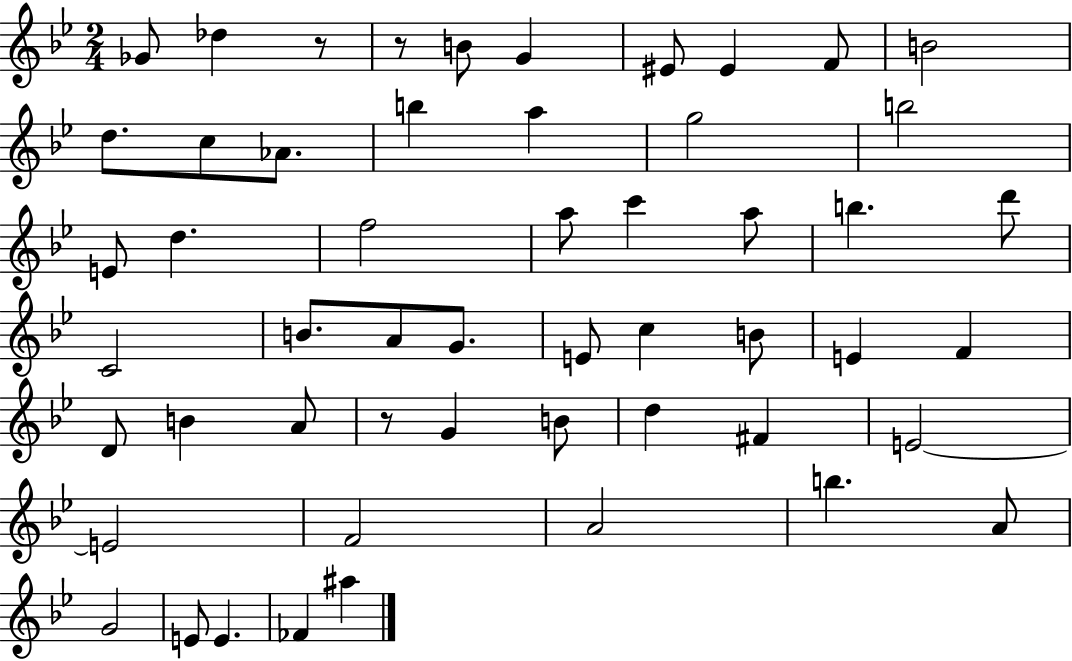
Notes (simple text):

Gb4/e Db5/q R/e R/e B4/e G4/q E#4/e E#4/q F4/e B4/h D5/e. C5/e Ab4/e. B5/q A5/q G5/h B5/h E4/e D5/q. F5/h A5/e C6/q A5/e B5/q. D6/e C4/h B4/e. A4/e G4/e. E4/e C5/q B4/e E4/q F4/q D4/e B4/q A4/e R/e G4/q B4/e D5/q F#4/q E4/h E4/h F4/h A4/h B5/q. A4/e G4/h E4/e E4/q. Fb4/q A#5/q